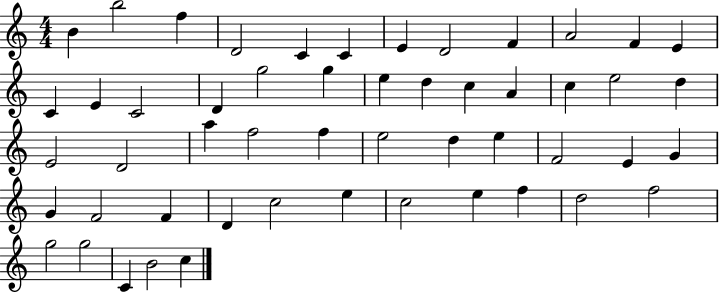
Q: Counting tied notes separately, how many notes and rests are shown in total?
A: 52